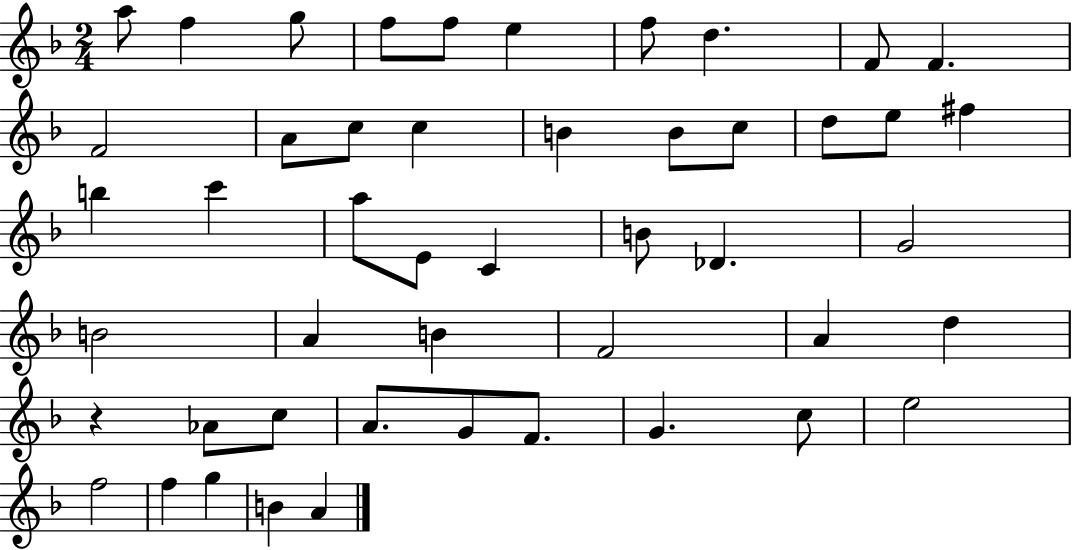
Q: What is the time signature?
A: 2/4